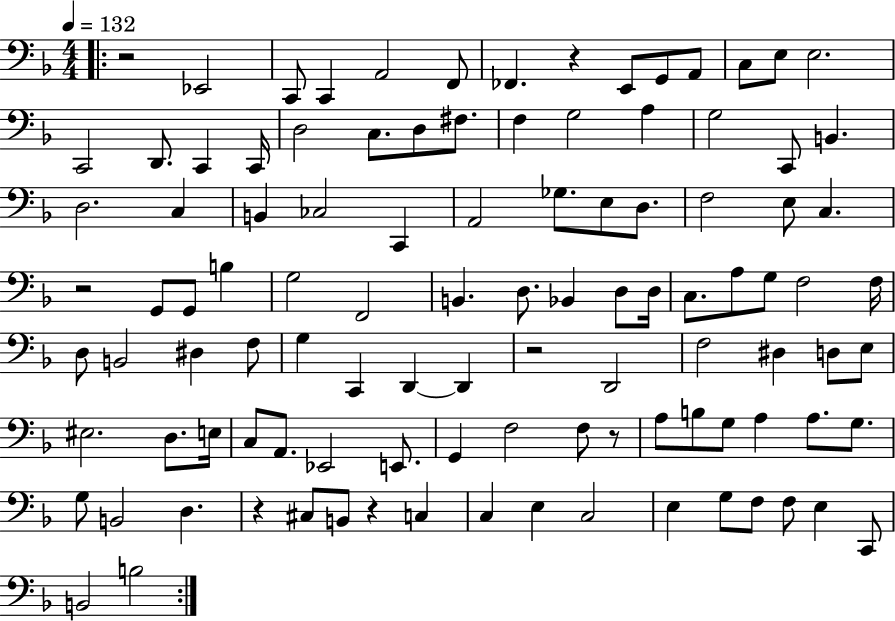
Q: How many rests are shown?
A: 7